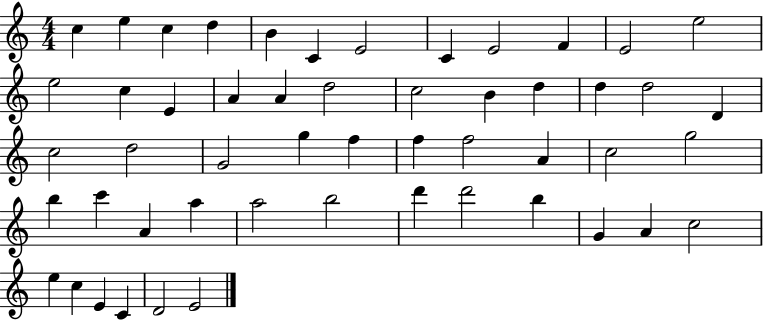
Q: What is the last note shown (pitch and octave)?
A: E4